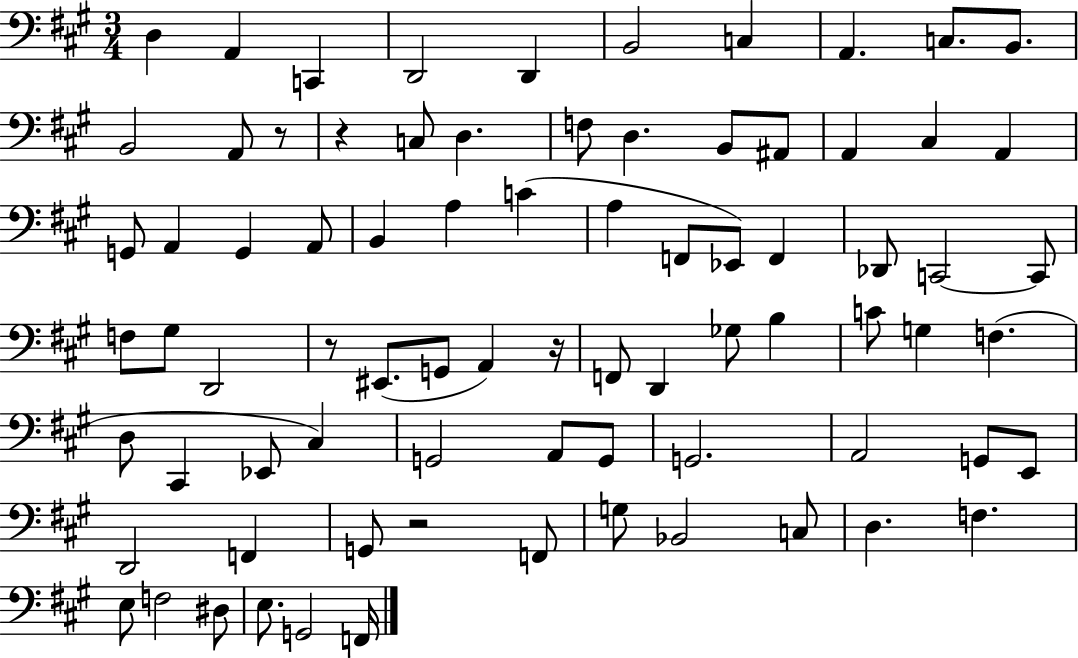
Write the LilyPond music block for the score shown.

{
  \clef bass
  \numericTimeSignature
  \time 3/4
  \key a \major
  d4 a,4 c,4 | d,2 d,4 | b,2 c4 | a,4. c8. b,8. | \break b,2 a,8 r8 | r4 c8 d4. | f8 d4. b,8 ais,8 | a,4 cis4 a,4 | \break g,8 a,4 g,4 a,8 | b,4 a4 c'4( | a4 f,8 ees,8) f,4 | des,8 c,2~ c,8 | \break f8 gis8 d,2 | r8 eis,8.( g,8 a,4) r16 | f,8 d,4 ges8 b4 | c'8 g4 f4.( | \break d8 cis,4 ees,8 cis4) | g,2 a,8 g,8 | g,2. | a,2 g,8 e,8 | \break d,2 f,4 | g,8 r2 f,8 | g8 bes,2 c8 | d4. f4. | \break e8 f2 dis8 | e8. g,2 f,16 | \bar "|."
}